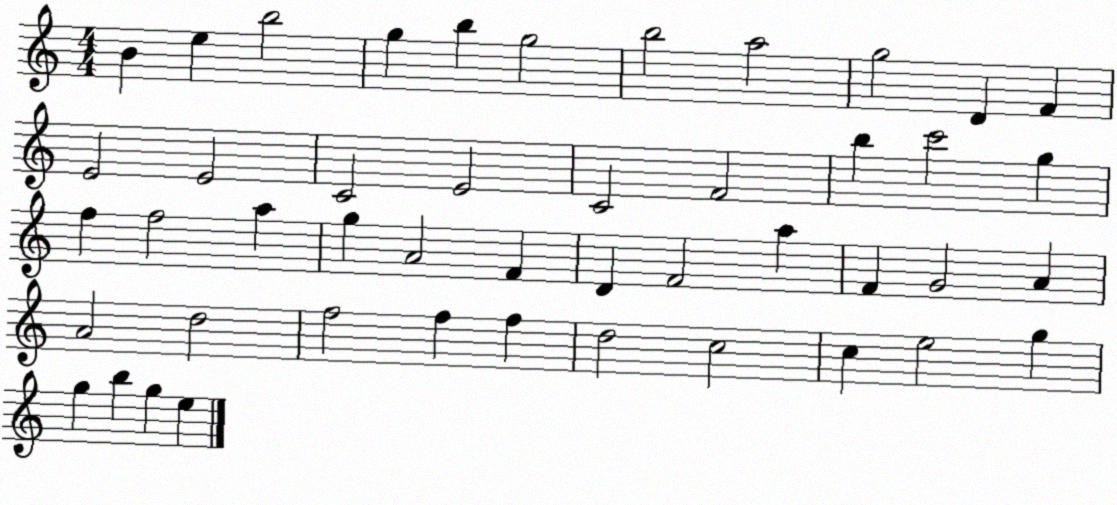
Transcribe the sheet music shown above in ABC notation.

X:1
T:
M:4/4
L:1/8
K:C
B2 e2 b4 | g2 b2 g4 | b4 a4 | g4 D2 F2 |
E4 E4 | C4 E4 | C4 F4 | b2 c'4 g2 |
f2 f4 a2 | g2 A4 F2 | D2 F4 a2 | F2 G4 A2 |
A4 d4 | f4 f2 f2 | d4 c4 | c2 e4 g2 |
g2 b2 g2 e2 |]